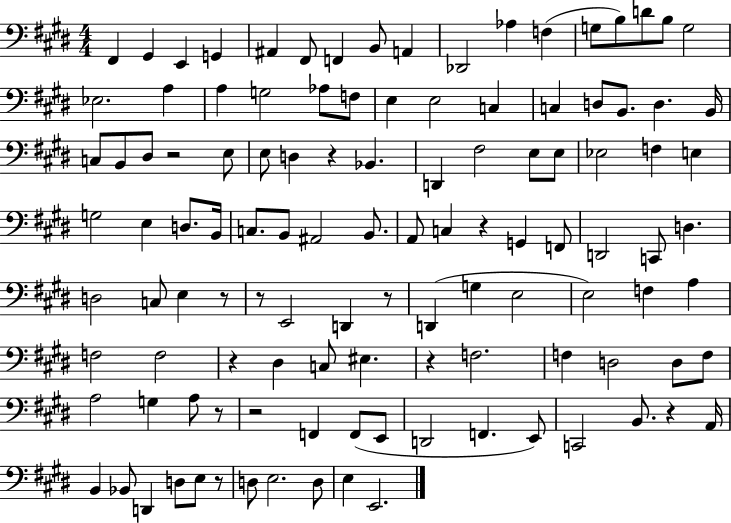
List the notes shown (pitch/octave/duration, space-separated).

F#2/q G#2/q E2/q G2/q A#2/q F#2/e F2/q B2/e A2/q Db2/h Ab3/q F3/q G3/e B3/e D4/e B3/e G3/h Eb3/h. A3/q A3/q G3/h Ab3/e F3/e E3/q E3/h C3/q C3/q D3/e B2/e. D3/q. B2/s C3/e B2/e D#3/e R/h E3/e E3/e D3/q R/q Bb2/q. D2/q F#3/h E3/e E3/e Eb3/h F3/q E3/q G3/h E3/q D3/e. B2/s C3/e. B2/e A#2/h B2/e. A2/e C3/q R/q G2/q F2/e D2/h C2/e D3/q. D3/h C3/e E3/q R/e R/e E2/h D2/q R/e D2/q G3/q E3/h E3/h F3/q A3/q F3/h F3/h R/q D#3/q C3/e E#3/q. R/q F3/h. F3/q D3/h D3/e F3/e A3/h G3/q A3/e R/e R/h F2/q F2/e E2/e D2/h F2/q. E2/e C2/h B2/e. R/q A2/s B2/q Bb2/e D2/q D3/e E3/e R/e D3/e E3/h. D3/e E3/q E2/h.